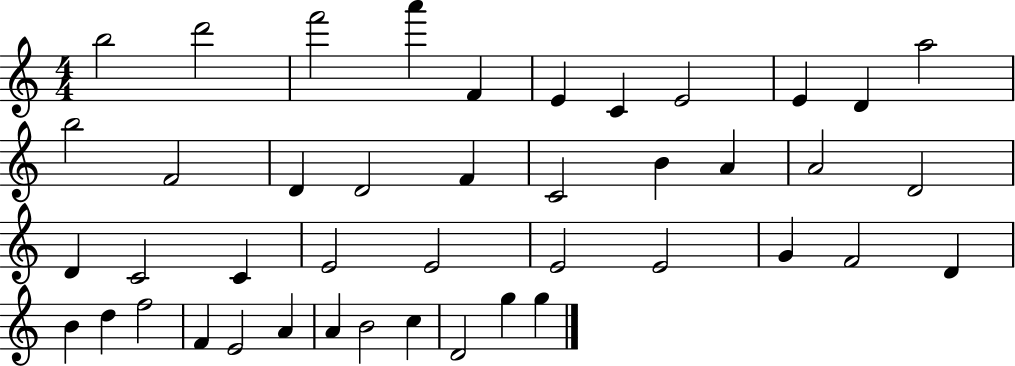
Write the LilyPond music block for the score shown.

{
  \clef treble
  \numericTimeSignature
  \time 4/4
  \key c \major
  b''2 d'''2 | f'''2 a'''4 f'4 | e'4 c'4 e'2 | e'4 d'4 a''2 | \break b''2 f'2 | d'4 d'2 f'4 | c'2 b'4 a'4 | a'2 d'2 | \break d'4 c'2 c'4 | e'2 e'2 | e'2 e'2 | g'4 f'2 d'4 | \break b'4 d''4 f''2 | f'4 e'2 a'4 | a'4 b'2 c''4 | d'2 g''4 g''4 | \break \bar "|."
}